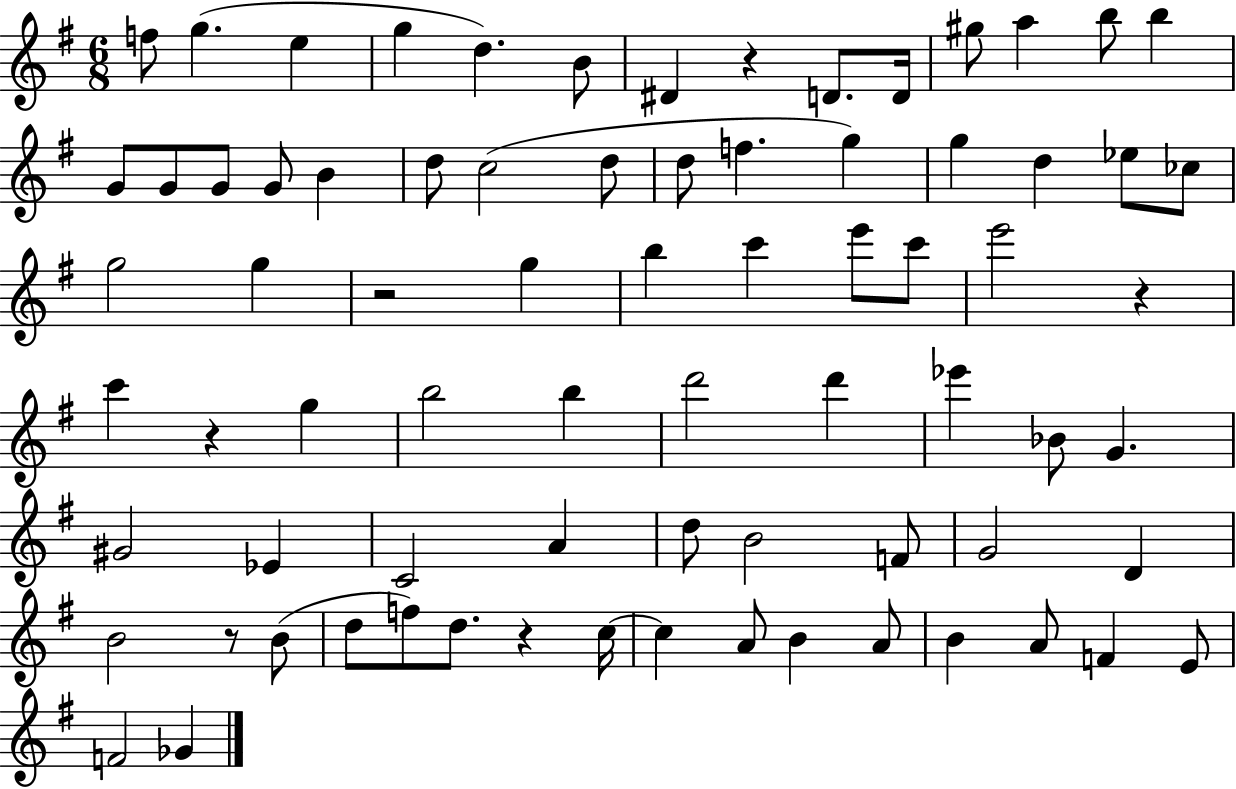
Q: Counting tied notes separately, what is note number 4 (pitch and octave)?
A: G5